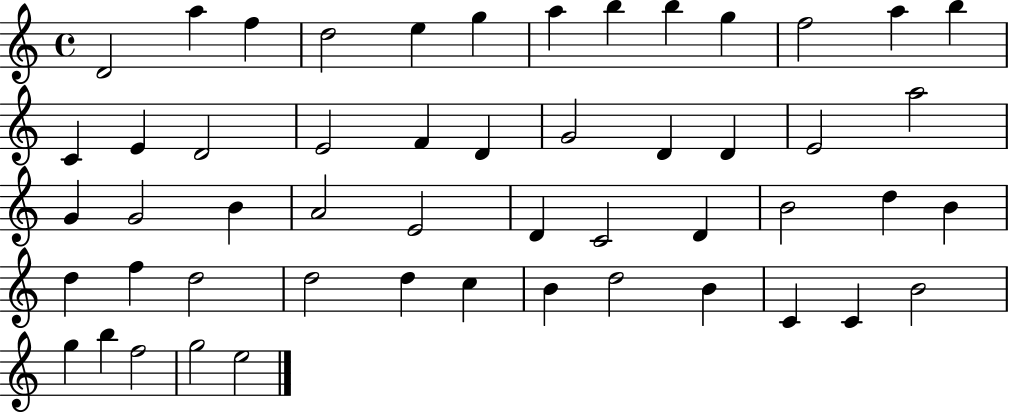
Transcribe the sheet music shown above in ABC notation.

X:1
T:
M:C
L:1/8
K:C
D4 a2 f2 | d4 e2 g2 | a2 b2 b2 g2 | f4 a2 b2 |
C2 E2 D4 | E4 F2 D2 | G4 D2 D2 | E4 a4 |
G2 G4 B2 | A4 E4 | D2 C4 D2 | B4 d2 B2 |
d2 f2 d4 | d4 d2 c2 | B2 d4 B2 | C2 C2 B4 |
g2 b2 f4 | g4 e4 |]